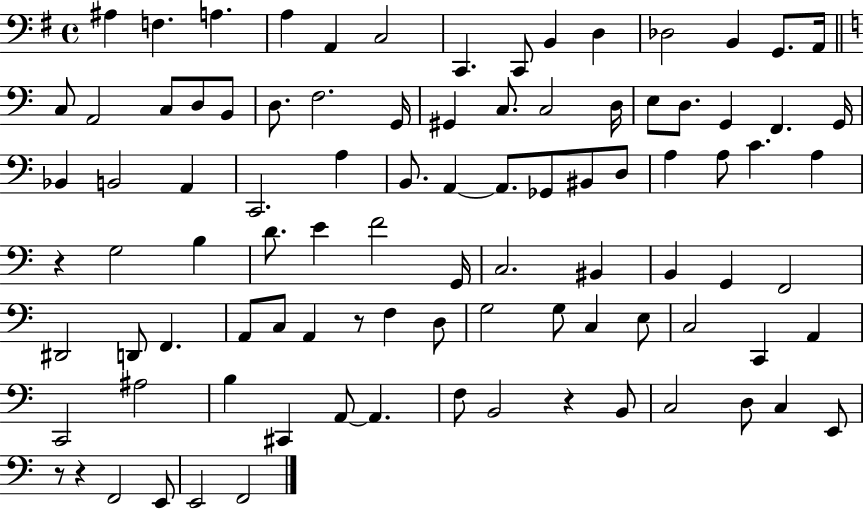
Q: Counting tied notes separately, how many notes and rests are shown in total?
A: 94